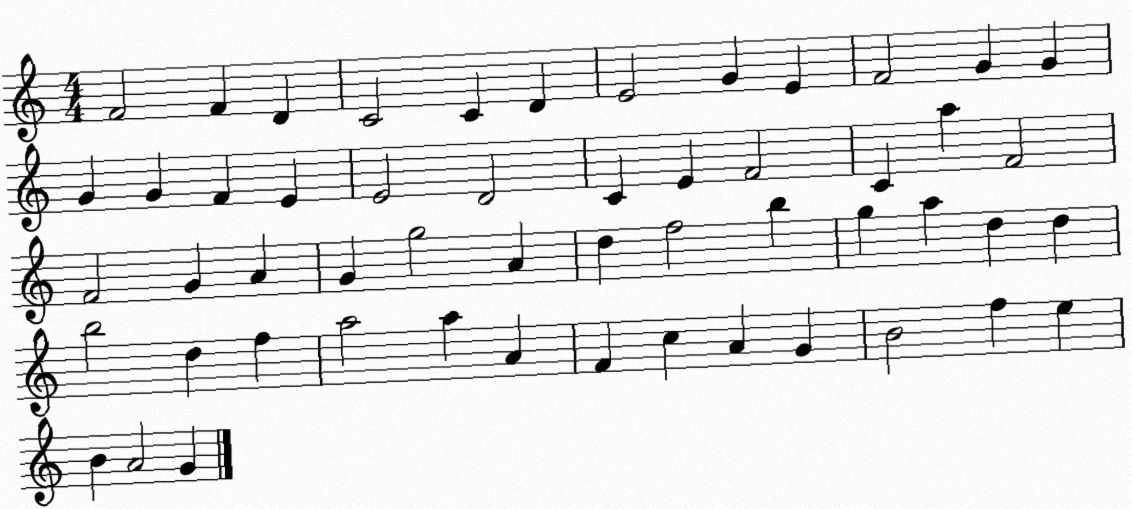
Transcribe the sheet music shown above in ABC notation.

X:1
T:
M:4/4
L:1/8
K:C
F4 F2 D2 | C4 C2 D2 | E4 G2 E2 | F4 G2 G2 |
G2 G2 F2 E2 | E4 D4 | C2 E2 F4 | C2 a2 F4 |
F4 G2 A2 | G2 g4 A2 | d2 f4 b2 | g2 a2 d2 d2 |
b4 d2 f2 | a4 a2 A2 | F2 c2 A2 G2 | B4 f2 e2 |
B2 A4 G2 |]